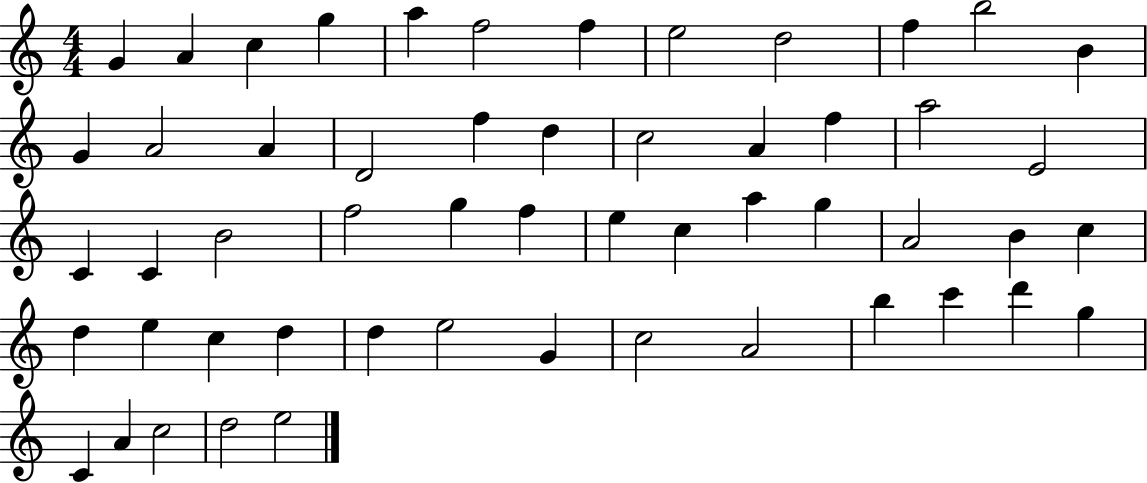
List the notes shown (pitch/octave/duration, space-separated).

G4/q A4/q C5/q G5/q A5/q F5/h F5/q E5/h D5/h F5/q B5/h B4/q G4/q A4/h A4/q D4/h F5/q D5/q C5/h A4/q F5/q A5/h E4/h C4/q C4/q B4/h F5/h G5/q F5/q E5/q C5/q A5/q G5/q A4/h B4/q C5/q D5/q E5/q C5/q D5/q D5/q E5/h G4/q C5/h A4/h B5/q C6/q D6/q G5/q C4/q A4/q C5/h D5/h E5/h